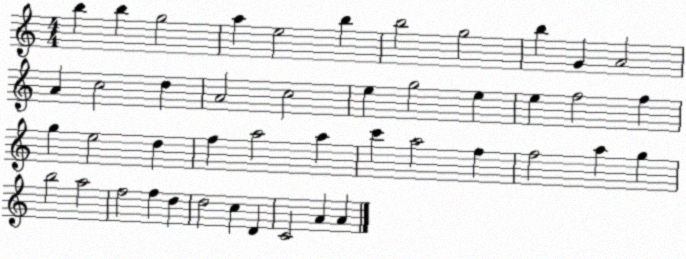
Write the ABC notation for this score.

X:1
T:
M:4/4
L:1/8
K:C
b2 b2 g4 | a2 e4 b2 | b4 g4 | b2 G2 A4 |
A2 c4 d2 | A4 c4 | e2 g4 e2 | e2 f4 f2 |
g2 e4 d2 | f2 a4 a2 | c'2 a4 f2 | f4 a2 g2 |
b4 a4 | f4 f2 d2 | d4 c2 D2 | C4 A2 A2 |]